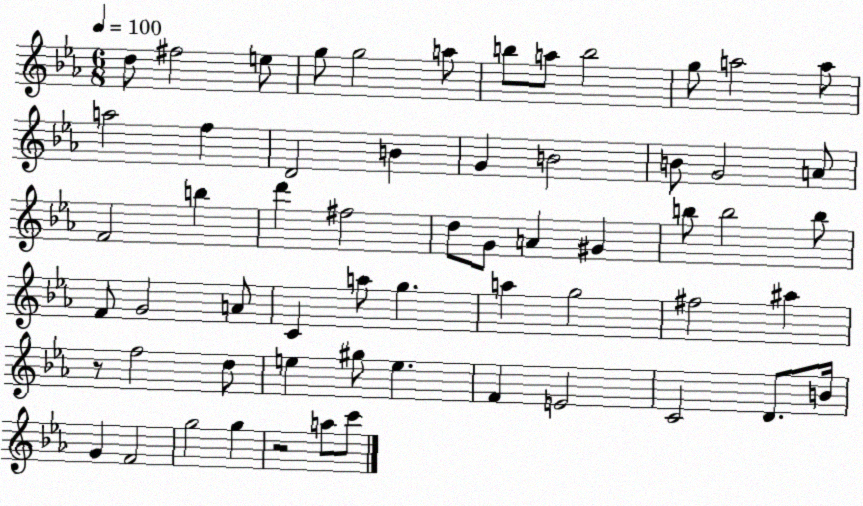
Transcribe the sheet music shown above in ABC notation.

X:1
T:
M:6/8
L:1/8
Q:1/4=100
K:Eb
d ^f4 =e | g g4 =a | =b =a =b4 | g =a4 =a |
=a4 f2 | D4 =B2 | G2 =B4 | =B G4 =A |
F4 =b2 | d'2 ^f4 | d G =A2 ^G2 | =b =b4 =b |
F G4 =A | C2 =a g3 | =a2 g4 | ^f4 ^a2 |
z f4 d | =e2 ^g =e3 | F2 =E4 | C4 D3/2 =B/2 |
G2 F4 | g4 g2 | z4 =a c' |]